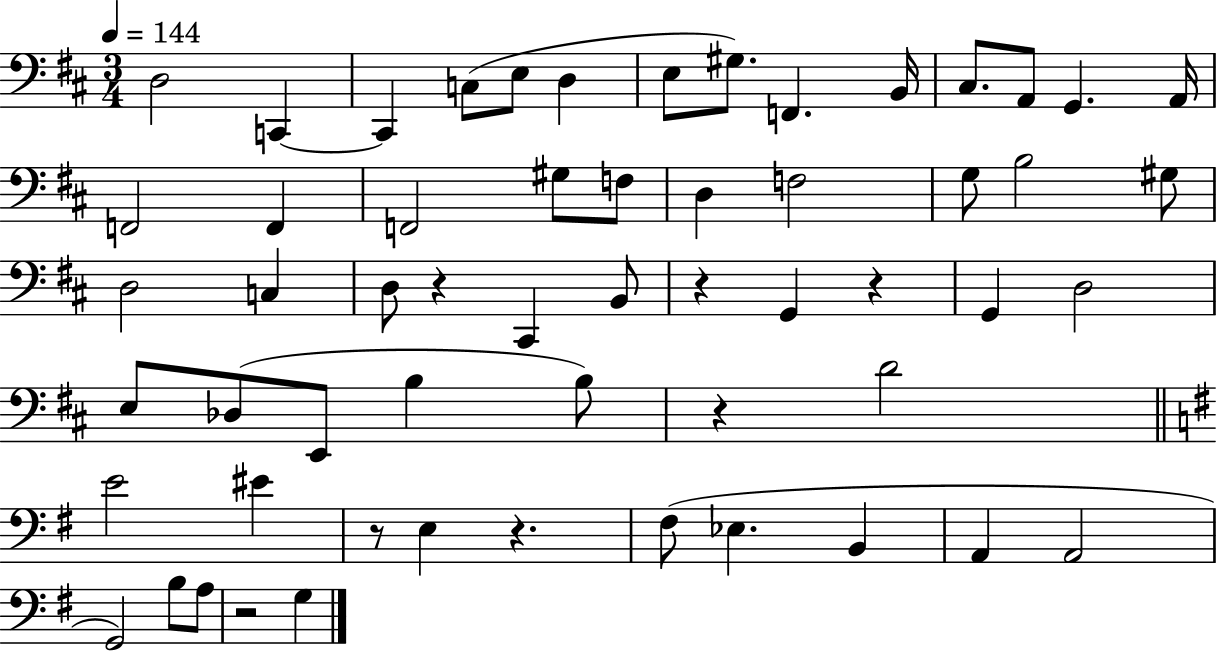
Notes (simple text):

D3/h C2/q C2/q C3/e E3/e D3/q E3/e G#3/e. F2/q. B2/s C#3/e. A2/e G2/q. A2/s F2/h F2/q F2/h G#3/e F3/e D3/q F3/h G3/e B3/h G#3/e D3/h C3/q D3/e R/q C#2/q B2/e R/q G2/q R/q G2/q D3/h E3/e Db3/e E2/e B3/q B3/e R/q D4/h E4/h E#4/q R/e E3/q R/q. F#3/e Eb3/q. B2/q A2/q A2/h G2/h B3/e A3/e R/h G3/q